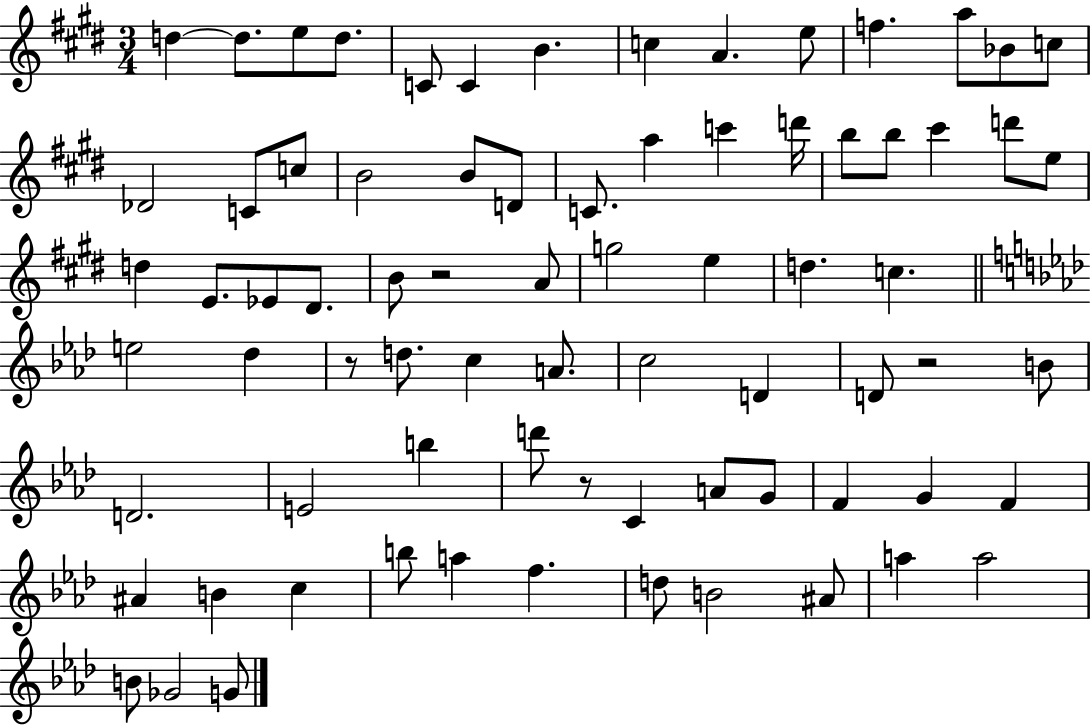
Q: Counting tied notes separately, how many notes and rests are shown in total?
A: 76